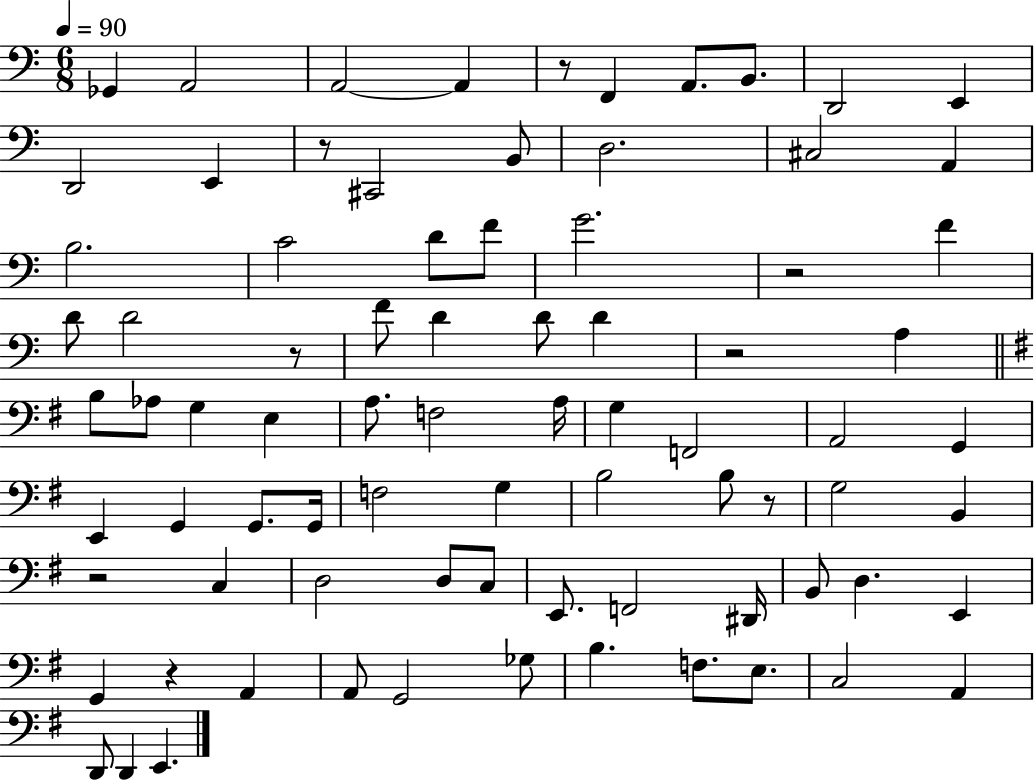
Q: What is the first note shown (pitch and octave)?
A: Gb2